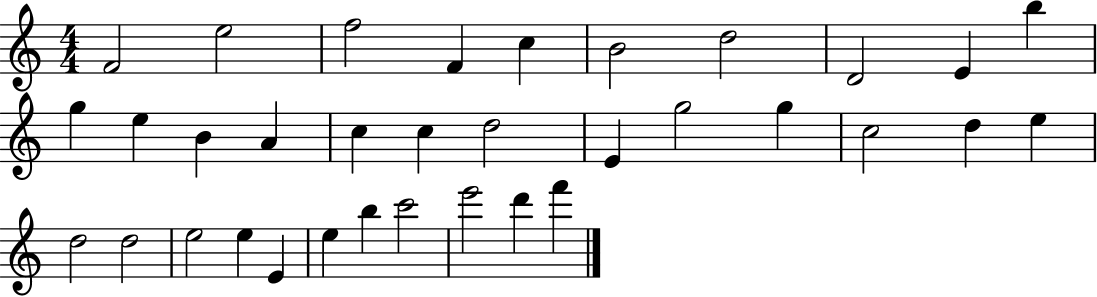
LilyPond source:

{
  \clef treble
  \numericTimeSignature
  \time 4/4
  \key c \major
  f'2 e''2 | f''2 f'4 c''4 | b'2 d''2 | d'2 e'4 b''4 | \break g''4 e''4 b'4 a'4 | c''4 c''4 d''2 | e'4 g''2 g''4 | c''2 d''4 e''4 | \break d''2 d''2 | e''2 e''4 e'4 | e''4 b''4 c'''2 | e'''2 d'''4 f'''4 | \break \bar "|."
}